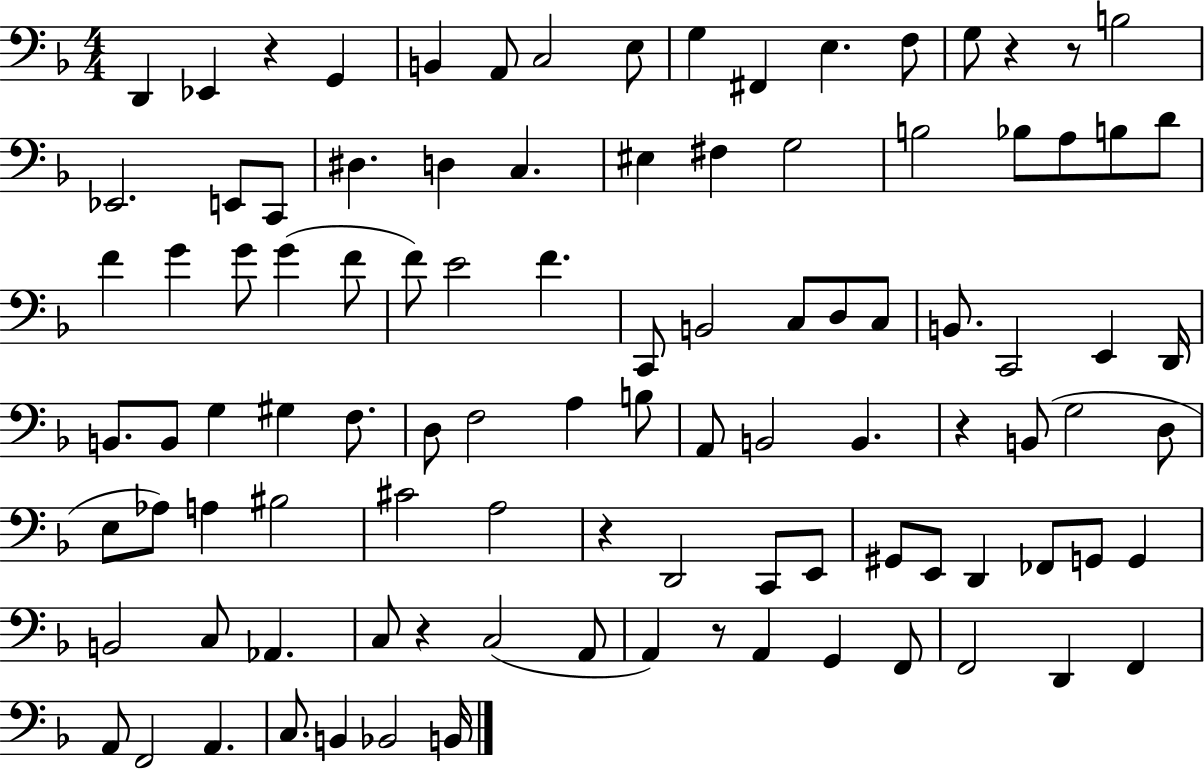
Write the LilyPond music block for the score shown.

{
  \clef bass
  \numericTimeSignature
  \time 4/4
  \key f \major
  d,4 ees,4 r4 g,4 | b,4 a,8 c2 e8 | g4 fis,4 e4. f8 | g8 r4 r8 b2 | \break ees,2. e,8 c,8 | dis4. d4 c4. | eis4 fis4 g2 | b2 bes8 a8 b8 d'8 | \break f'4 g'4 g'8 g'4( f'8 | f'8) e'2 f'4. | c,8 b,2 c8 d8 c8 | b,8. c,2 e,4 d,16 | \break b,8. b,8 g4 gis4 f8. | d8 f2 a4 b8 | a,8 b,2 b,4. | r4 b,8( g2 d8 | \break e8 aes8) a4 bis2 | cis'2 a2 | r4 d,2 c,8 e,8 | gis,8 e,8 d,4 fes,8 g,8 g,4 | \break b,2 c8 aes,4. | c8 r4 c2( a,8 | a,4) r8 a,4 g,4 f,8 | f,2 d,4 f,4 | \break a,8 f,2 a,4. | c8. b,4 bes,2 b,16 | \bar "|."
}